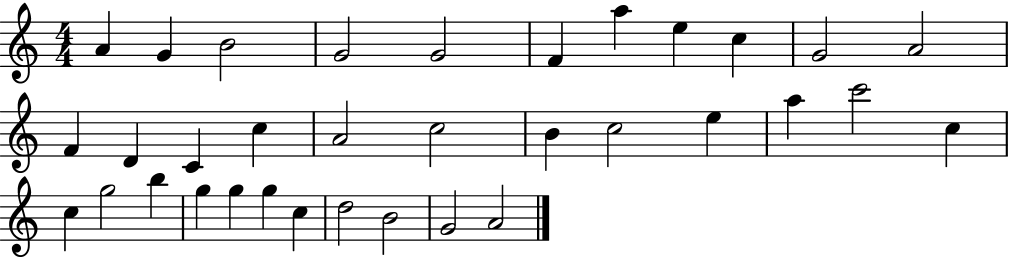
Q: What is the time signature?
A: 4/4